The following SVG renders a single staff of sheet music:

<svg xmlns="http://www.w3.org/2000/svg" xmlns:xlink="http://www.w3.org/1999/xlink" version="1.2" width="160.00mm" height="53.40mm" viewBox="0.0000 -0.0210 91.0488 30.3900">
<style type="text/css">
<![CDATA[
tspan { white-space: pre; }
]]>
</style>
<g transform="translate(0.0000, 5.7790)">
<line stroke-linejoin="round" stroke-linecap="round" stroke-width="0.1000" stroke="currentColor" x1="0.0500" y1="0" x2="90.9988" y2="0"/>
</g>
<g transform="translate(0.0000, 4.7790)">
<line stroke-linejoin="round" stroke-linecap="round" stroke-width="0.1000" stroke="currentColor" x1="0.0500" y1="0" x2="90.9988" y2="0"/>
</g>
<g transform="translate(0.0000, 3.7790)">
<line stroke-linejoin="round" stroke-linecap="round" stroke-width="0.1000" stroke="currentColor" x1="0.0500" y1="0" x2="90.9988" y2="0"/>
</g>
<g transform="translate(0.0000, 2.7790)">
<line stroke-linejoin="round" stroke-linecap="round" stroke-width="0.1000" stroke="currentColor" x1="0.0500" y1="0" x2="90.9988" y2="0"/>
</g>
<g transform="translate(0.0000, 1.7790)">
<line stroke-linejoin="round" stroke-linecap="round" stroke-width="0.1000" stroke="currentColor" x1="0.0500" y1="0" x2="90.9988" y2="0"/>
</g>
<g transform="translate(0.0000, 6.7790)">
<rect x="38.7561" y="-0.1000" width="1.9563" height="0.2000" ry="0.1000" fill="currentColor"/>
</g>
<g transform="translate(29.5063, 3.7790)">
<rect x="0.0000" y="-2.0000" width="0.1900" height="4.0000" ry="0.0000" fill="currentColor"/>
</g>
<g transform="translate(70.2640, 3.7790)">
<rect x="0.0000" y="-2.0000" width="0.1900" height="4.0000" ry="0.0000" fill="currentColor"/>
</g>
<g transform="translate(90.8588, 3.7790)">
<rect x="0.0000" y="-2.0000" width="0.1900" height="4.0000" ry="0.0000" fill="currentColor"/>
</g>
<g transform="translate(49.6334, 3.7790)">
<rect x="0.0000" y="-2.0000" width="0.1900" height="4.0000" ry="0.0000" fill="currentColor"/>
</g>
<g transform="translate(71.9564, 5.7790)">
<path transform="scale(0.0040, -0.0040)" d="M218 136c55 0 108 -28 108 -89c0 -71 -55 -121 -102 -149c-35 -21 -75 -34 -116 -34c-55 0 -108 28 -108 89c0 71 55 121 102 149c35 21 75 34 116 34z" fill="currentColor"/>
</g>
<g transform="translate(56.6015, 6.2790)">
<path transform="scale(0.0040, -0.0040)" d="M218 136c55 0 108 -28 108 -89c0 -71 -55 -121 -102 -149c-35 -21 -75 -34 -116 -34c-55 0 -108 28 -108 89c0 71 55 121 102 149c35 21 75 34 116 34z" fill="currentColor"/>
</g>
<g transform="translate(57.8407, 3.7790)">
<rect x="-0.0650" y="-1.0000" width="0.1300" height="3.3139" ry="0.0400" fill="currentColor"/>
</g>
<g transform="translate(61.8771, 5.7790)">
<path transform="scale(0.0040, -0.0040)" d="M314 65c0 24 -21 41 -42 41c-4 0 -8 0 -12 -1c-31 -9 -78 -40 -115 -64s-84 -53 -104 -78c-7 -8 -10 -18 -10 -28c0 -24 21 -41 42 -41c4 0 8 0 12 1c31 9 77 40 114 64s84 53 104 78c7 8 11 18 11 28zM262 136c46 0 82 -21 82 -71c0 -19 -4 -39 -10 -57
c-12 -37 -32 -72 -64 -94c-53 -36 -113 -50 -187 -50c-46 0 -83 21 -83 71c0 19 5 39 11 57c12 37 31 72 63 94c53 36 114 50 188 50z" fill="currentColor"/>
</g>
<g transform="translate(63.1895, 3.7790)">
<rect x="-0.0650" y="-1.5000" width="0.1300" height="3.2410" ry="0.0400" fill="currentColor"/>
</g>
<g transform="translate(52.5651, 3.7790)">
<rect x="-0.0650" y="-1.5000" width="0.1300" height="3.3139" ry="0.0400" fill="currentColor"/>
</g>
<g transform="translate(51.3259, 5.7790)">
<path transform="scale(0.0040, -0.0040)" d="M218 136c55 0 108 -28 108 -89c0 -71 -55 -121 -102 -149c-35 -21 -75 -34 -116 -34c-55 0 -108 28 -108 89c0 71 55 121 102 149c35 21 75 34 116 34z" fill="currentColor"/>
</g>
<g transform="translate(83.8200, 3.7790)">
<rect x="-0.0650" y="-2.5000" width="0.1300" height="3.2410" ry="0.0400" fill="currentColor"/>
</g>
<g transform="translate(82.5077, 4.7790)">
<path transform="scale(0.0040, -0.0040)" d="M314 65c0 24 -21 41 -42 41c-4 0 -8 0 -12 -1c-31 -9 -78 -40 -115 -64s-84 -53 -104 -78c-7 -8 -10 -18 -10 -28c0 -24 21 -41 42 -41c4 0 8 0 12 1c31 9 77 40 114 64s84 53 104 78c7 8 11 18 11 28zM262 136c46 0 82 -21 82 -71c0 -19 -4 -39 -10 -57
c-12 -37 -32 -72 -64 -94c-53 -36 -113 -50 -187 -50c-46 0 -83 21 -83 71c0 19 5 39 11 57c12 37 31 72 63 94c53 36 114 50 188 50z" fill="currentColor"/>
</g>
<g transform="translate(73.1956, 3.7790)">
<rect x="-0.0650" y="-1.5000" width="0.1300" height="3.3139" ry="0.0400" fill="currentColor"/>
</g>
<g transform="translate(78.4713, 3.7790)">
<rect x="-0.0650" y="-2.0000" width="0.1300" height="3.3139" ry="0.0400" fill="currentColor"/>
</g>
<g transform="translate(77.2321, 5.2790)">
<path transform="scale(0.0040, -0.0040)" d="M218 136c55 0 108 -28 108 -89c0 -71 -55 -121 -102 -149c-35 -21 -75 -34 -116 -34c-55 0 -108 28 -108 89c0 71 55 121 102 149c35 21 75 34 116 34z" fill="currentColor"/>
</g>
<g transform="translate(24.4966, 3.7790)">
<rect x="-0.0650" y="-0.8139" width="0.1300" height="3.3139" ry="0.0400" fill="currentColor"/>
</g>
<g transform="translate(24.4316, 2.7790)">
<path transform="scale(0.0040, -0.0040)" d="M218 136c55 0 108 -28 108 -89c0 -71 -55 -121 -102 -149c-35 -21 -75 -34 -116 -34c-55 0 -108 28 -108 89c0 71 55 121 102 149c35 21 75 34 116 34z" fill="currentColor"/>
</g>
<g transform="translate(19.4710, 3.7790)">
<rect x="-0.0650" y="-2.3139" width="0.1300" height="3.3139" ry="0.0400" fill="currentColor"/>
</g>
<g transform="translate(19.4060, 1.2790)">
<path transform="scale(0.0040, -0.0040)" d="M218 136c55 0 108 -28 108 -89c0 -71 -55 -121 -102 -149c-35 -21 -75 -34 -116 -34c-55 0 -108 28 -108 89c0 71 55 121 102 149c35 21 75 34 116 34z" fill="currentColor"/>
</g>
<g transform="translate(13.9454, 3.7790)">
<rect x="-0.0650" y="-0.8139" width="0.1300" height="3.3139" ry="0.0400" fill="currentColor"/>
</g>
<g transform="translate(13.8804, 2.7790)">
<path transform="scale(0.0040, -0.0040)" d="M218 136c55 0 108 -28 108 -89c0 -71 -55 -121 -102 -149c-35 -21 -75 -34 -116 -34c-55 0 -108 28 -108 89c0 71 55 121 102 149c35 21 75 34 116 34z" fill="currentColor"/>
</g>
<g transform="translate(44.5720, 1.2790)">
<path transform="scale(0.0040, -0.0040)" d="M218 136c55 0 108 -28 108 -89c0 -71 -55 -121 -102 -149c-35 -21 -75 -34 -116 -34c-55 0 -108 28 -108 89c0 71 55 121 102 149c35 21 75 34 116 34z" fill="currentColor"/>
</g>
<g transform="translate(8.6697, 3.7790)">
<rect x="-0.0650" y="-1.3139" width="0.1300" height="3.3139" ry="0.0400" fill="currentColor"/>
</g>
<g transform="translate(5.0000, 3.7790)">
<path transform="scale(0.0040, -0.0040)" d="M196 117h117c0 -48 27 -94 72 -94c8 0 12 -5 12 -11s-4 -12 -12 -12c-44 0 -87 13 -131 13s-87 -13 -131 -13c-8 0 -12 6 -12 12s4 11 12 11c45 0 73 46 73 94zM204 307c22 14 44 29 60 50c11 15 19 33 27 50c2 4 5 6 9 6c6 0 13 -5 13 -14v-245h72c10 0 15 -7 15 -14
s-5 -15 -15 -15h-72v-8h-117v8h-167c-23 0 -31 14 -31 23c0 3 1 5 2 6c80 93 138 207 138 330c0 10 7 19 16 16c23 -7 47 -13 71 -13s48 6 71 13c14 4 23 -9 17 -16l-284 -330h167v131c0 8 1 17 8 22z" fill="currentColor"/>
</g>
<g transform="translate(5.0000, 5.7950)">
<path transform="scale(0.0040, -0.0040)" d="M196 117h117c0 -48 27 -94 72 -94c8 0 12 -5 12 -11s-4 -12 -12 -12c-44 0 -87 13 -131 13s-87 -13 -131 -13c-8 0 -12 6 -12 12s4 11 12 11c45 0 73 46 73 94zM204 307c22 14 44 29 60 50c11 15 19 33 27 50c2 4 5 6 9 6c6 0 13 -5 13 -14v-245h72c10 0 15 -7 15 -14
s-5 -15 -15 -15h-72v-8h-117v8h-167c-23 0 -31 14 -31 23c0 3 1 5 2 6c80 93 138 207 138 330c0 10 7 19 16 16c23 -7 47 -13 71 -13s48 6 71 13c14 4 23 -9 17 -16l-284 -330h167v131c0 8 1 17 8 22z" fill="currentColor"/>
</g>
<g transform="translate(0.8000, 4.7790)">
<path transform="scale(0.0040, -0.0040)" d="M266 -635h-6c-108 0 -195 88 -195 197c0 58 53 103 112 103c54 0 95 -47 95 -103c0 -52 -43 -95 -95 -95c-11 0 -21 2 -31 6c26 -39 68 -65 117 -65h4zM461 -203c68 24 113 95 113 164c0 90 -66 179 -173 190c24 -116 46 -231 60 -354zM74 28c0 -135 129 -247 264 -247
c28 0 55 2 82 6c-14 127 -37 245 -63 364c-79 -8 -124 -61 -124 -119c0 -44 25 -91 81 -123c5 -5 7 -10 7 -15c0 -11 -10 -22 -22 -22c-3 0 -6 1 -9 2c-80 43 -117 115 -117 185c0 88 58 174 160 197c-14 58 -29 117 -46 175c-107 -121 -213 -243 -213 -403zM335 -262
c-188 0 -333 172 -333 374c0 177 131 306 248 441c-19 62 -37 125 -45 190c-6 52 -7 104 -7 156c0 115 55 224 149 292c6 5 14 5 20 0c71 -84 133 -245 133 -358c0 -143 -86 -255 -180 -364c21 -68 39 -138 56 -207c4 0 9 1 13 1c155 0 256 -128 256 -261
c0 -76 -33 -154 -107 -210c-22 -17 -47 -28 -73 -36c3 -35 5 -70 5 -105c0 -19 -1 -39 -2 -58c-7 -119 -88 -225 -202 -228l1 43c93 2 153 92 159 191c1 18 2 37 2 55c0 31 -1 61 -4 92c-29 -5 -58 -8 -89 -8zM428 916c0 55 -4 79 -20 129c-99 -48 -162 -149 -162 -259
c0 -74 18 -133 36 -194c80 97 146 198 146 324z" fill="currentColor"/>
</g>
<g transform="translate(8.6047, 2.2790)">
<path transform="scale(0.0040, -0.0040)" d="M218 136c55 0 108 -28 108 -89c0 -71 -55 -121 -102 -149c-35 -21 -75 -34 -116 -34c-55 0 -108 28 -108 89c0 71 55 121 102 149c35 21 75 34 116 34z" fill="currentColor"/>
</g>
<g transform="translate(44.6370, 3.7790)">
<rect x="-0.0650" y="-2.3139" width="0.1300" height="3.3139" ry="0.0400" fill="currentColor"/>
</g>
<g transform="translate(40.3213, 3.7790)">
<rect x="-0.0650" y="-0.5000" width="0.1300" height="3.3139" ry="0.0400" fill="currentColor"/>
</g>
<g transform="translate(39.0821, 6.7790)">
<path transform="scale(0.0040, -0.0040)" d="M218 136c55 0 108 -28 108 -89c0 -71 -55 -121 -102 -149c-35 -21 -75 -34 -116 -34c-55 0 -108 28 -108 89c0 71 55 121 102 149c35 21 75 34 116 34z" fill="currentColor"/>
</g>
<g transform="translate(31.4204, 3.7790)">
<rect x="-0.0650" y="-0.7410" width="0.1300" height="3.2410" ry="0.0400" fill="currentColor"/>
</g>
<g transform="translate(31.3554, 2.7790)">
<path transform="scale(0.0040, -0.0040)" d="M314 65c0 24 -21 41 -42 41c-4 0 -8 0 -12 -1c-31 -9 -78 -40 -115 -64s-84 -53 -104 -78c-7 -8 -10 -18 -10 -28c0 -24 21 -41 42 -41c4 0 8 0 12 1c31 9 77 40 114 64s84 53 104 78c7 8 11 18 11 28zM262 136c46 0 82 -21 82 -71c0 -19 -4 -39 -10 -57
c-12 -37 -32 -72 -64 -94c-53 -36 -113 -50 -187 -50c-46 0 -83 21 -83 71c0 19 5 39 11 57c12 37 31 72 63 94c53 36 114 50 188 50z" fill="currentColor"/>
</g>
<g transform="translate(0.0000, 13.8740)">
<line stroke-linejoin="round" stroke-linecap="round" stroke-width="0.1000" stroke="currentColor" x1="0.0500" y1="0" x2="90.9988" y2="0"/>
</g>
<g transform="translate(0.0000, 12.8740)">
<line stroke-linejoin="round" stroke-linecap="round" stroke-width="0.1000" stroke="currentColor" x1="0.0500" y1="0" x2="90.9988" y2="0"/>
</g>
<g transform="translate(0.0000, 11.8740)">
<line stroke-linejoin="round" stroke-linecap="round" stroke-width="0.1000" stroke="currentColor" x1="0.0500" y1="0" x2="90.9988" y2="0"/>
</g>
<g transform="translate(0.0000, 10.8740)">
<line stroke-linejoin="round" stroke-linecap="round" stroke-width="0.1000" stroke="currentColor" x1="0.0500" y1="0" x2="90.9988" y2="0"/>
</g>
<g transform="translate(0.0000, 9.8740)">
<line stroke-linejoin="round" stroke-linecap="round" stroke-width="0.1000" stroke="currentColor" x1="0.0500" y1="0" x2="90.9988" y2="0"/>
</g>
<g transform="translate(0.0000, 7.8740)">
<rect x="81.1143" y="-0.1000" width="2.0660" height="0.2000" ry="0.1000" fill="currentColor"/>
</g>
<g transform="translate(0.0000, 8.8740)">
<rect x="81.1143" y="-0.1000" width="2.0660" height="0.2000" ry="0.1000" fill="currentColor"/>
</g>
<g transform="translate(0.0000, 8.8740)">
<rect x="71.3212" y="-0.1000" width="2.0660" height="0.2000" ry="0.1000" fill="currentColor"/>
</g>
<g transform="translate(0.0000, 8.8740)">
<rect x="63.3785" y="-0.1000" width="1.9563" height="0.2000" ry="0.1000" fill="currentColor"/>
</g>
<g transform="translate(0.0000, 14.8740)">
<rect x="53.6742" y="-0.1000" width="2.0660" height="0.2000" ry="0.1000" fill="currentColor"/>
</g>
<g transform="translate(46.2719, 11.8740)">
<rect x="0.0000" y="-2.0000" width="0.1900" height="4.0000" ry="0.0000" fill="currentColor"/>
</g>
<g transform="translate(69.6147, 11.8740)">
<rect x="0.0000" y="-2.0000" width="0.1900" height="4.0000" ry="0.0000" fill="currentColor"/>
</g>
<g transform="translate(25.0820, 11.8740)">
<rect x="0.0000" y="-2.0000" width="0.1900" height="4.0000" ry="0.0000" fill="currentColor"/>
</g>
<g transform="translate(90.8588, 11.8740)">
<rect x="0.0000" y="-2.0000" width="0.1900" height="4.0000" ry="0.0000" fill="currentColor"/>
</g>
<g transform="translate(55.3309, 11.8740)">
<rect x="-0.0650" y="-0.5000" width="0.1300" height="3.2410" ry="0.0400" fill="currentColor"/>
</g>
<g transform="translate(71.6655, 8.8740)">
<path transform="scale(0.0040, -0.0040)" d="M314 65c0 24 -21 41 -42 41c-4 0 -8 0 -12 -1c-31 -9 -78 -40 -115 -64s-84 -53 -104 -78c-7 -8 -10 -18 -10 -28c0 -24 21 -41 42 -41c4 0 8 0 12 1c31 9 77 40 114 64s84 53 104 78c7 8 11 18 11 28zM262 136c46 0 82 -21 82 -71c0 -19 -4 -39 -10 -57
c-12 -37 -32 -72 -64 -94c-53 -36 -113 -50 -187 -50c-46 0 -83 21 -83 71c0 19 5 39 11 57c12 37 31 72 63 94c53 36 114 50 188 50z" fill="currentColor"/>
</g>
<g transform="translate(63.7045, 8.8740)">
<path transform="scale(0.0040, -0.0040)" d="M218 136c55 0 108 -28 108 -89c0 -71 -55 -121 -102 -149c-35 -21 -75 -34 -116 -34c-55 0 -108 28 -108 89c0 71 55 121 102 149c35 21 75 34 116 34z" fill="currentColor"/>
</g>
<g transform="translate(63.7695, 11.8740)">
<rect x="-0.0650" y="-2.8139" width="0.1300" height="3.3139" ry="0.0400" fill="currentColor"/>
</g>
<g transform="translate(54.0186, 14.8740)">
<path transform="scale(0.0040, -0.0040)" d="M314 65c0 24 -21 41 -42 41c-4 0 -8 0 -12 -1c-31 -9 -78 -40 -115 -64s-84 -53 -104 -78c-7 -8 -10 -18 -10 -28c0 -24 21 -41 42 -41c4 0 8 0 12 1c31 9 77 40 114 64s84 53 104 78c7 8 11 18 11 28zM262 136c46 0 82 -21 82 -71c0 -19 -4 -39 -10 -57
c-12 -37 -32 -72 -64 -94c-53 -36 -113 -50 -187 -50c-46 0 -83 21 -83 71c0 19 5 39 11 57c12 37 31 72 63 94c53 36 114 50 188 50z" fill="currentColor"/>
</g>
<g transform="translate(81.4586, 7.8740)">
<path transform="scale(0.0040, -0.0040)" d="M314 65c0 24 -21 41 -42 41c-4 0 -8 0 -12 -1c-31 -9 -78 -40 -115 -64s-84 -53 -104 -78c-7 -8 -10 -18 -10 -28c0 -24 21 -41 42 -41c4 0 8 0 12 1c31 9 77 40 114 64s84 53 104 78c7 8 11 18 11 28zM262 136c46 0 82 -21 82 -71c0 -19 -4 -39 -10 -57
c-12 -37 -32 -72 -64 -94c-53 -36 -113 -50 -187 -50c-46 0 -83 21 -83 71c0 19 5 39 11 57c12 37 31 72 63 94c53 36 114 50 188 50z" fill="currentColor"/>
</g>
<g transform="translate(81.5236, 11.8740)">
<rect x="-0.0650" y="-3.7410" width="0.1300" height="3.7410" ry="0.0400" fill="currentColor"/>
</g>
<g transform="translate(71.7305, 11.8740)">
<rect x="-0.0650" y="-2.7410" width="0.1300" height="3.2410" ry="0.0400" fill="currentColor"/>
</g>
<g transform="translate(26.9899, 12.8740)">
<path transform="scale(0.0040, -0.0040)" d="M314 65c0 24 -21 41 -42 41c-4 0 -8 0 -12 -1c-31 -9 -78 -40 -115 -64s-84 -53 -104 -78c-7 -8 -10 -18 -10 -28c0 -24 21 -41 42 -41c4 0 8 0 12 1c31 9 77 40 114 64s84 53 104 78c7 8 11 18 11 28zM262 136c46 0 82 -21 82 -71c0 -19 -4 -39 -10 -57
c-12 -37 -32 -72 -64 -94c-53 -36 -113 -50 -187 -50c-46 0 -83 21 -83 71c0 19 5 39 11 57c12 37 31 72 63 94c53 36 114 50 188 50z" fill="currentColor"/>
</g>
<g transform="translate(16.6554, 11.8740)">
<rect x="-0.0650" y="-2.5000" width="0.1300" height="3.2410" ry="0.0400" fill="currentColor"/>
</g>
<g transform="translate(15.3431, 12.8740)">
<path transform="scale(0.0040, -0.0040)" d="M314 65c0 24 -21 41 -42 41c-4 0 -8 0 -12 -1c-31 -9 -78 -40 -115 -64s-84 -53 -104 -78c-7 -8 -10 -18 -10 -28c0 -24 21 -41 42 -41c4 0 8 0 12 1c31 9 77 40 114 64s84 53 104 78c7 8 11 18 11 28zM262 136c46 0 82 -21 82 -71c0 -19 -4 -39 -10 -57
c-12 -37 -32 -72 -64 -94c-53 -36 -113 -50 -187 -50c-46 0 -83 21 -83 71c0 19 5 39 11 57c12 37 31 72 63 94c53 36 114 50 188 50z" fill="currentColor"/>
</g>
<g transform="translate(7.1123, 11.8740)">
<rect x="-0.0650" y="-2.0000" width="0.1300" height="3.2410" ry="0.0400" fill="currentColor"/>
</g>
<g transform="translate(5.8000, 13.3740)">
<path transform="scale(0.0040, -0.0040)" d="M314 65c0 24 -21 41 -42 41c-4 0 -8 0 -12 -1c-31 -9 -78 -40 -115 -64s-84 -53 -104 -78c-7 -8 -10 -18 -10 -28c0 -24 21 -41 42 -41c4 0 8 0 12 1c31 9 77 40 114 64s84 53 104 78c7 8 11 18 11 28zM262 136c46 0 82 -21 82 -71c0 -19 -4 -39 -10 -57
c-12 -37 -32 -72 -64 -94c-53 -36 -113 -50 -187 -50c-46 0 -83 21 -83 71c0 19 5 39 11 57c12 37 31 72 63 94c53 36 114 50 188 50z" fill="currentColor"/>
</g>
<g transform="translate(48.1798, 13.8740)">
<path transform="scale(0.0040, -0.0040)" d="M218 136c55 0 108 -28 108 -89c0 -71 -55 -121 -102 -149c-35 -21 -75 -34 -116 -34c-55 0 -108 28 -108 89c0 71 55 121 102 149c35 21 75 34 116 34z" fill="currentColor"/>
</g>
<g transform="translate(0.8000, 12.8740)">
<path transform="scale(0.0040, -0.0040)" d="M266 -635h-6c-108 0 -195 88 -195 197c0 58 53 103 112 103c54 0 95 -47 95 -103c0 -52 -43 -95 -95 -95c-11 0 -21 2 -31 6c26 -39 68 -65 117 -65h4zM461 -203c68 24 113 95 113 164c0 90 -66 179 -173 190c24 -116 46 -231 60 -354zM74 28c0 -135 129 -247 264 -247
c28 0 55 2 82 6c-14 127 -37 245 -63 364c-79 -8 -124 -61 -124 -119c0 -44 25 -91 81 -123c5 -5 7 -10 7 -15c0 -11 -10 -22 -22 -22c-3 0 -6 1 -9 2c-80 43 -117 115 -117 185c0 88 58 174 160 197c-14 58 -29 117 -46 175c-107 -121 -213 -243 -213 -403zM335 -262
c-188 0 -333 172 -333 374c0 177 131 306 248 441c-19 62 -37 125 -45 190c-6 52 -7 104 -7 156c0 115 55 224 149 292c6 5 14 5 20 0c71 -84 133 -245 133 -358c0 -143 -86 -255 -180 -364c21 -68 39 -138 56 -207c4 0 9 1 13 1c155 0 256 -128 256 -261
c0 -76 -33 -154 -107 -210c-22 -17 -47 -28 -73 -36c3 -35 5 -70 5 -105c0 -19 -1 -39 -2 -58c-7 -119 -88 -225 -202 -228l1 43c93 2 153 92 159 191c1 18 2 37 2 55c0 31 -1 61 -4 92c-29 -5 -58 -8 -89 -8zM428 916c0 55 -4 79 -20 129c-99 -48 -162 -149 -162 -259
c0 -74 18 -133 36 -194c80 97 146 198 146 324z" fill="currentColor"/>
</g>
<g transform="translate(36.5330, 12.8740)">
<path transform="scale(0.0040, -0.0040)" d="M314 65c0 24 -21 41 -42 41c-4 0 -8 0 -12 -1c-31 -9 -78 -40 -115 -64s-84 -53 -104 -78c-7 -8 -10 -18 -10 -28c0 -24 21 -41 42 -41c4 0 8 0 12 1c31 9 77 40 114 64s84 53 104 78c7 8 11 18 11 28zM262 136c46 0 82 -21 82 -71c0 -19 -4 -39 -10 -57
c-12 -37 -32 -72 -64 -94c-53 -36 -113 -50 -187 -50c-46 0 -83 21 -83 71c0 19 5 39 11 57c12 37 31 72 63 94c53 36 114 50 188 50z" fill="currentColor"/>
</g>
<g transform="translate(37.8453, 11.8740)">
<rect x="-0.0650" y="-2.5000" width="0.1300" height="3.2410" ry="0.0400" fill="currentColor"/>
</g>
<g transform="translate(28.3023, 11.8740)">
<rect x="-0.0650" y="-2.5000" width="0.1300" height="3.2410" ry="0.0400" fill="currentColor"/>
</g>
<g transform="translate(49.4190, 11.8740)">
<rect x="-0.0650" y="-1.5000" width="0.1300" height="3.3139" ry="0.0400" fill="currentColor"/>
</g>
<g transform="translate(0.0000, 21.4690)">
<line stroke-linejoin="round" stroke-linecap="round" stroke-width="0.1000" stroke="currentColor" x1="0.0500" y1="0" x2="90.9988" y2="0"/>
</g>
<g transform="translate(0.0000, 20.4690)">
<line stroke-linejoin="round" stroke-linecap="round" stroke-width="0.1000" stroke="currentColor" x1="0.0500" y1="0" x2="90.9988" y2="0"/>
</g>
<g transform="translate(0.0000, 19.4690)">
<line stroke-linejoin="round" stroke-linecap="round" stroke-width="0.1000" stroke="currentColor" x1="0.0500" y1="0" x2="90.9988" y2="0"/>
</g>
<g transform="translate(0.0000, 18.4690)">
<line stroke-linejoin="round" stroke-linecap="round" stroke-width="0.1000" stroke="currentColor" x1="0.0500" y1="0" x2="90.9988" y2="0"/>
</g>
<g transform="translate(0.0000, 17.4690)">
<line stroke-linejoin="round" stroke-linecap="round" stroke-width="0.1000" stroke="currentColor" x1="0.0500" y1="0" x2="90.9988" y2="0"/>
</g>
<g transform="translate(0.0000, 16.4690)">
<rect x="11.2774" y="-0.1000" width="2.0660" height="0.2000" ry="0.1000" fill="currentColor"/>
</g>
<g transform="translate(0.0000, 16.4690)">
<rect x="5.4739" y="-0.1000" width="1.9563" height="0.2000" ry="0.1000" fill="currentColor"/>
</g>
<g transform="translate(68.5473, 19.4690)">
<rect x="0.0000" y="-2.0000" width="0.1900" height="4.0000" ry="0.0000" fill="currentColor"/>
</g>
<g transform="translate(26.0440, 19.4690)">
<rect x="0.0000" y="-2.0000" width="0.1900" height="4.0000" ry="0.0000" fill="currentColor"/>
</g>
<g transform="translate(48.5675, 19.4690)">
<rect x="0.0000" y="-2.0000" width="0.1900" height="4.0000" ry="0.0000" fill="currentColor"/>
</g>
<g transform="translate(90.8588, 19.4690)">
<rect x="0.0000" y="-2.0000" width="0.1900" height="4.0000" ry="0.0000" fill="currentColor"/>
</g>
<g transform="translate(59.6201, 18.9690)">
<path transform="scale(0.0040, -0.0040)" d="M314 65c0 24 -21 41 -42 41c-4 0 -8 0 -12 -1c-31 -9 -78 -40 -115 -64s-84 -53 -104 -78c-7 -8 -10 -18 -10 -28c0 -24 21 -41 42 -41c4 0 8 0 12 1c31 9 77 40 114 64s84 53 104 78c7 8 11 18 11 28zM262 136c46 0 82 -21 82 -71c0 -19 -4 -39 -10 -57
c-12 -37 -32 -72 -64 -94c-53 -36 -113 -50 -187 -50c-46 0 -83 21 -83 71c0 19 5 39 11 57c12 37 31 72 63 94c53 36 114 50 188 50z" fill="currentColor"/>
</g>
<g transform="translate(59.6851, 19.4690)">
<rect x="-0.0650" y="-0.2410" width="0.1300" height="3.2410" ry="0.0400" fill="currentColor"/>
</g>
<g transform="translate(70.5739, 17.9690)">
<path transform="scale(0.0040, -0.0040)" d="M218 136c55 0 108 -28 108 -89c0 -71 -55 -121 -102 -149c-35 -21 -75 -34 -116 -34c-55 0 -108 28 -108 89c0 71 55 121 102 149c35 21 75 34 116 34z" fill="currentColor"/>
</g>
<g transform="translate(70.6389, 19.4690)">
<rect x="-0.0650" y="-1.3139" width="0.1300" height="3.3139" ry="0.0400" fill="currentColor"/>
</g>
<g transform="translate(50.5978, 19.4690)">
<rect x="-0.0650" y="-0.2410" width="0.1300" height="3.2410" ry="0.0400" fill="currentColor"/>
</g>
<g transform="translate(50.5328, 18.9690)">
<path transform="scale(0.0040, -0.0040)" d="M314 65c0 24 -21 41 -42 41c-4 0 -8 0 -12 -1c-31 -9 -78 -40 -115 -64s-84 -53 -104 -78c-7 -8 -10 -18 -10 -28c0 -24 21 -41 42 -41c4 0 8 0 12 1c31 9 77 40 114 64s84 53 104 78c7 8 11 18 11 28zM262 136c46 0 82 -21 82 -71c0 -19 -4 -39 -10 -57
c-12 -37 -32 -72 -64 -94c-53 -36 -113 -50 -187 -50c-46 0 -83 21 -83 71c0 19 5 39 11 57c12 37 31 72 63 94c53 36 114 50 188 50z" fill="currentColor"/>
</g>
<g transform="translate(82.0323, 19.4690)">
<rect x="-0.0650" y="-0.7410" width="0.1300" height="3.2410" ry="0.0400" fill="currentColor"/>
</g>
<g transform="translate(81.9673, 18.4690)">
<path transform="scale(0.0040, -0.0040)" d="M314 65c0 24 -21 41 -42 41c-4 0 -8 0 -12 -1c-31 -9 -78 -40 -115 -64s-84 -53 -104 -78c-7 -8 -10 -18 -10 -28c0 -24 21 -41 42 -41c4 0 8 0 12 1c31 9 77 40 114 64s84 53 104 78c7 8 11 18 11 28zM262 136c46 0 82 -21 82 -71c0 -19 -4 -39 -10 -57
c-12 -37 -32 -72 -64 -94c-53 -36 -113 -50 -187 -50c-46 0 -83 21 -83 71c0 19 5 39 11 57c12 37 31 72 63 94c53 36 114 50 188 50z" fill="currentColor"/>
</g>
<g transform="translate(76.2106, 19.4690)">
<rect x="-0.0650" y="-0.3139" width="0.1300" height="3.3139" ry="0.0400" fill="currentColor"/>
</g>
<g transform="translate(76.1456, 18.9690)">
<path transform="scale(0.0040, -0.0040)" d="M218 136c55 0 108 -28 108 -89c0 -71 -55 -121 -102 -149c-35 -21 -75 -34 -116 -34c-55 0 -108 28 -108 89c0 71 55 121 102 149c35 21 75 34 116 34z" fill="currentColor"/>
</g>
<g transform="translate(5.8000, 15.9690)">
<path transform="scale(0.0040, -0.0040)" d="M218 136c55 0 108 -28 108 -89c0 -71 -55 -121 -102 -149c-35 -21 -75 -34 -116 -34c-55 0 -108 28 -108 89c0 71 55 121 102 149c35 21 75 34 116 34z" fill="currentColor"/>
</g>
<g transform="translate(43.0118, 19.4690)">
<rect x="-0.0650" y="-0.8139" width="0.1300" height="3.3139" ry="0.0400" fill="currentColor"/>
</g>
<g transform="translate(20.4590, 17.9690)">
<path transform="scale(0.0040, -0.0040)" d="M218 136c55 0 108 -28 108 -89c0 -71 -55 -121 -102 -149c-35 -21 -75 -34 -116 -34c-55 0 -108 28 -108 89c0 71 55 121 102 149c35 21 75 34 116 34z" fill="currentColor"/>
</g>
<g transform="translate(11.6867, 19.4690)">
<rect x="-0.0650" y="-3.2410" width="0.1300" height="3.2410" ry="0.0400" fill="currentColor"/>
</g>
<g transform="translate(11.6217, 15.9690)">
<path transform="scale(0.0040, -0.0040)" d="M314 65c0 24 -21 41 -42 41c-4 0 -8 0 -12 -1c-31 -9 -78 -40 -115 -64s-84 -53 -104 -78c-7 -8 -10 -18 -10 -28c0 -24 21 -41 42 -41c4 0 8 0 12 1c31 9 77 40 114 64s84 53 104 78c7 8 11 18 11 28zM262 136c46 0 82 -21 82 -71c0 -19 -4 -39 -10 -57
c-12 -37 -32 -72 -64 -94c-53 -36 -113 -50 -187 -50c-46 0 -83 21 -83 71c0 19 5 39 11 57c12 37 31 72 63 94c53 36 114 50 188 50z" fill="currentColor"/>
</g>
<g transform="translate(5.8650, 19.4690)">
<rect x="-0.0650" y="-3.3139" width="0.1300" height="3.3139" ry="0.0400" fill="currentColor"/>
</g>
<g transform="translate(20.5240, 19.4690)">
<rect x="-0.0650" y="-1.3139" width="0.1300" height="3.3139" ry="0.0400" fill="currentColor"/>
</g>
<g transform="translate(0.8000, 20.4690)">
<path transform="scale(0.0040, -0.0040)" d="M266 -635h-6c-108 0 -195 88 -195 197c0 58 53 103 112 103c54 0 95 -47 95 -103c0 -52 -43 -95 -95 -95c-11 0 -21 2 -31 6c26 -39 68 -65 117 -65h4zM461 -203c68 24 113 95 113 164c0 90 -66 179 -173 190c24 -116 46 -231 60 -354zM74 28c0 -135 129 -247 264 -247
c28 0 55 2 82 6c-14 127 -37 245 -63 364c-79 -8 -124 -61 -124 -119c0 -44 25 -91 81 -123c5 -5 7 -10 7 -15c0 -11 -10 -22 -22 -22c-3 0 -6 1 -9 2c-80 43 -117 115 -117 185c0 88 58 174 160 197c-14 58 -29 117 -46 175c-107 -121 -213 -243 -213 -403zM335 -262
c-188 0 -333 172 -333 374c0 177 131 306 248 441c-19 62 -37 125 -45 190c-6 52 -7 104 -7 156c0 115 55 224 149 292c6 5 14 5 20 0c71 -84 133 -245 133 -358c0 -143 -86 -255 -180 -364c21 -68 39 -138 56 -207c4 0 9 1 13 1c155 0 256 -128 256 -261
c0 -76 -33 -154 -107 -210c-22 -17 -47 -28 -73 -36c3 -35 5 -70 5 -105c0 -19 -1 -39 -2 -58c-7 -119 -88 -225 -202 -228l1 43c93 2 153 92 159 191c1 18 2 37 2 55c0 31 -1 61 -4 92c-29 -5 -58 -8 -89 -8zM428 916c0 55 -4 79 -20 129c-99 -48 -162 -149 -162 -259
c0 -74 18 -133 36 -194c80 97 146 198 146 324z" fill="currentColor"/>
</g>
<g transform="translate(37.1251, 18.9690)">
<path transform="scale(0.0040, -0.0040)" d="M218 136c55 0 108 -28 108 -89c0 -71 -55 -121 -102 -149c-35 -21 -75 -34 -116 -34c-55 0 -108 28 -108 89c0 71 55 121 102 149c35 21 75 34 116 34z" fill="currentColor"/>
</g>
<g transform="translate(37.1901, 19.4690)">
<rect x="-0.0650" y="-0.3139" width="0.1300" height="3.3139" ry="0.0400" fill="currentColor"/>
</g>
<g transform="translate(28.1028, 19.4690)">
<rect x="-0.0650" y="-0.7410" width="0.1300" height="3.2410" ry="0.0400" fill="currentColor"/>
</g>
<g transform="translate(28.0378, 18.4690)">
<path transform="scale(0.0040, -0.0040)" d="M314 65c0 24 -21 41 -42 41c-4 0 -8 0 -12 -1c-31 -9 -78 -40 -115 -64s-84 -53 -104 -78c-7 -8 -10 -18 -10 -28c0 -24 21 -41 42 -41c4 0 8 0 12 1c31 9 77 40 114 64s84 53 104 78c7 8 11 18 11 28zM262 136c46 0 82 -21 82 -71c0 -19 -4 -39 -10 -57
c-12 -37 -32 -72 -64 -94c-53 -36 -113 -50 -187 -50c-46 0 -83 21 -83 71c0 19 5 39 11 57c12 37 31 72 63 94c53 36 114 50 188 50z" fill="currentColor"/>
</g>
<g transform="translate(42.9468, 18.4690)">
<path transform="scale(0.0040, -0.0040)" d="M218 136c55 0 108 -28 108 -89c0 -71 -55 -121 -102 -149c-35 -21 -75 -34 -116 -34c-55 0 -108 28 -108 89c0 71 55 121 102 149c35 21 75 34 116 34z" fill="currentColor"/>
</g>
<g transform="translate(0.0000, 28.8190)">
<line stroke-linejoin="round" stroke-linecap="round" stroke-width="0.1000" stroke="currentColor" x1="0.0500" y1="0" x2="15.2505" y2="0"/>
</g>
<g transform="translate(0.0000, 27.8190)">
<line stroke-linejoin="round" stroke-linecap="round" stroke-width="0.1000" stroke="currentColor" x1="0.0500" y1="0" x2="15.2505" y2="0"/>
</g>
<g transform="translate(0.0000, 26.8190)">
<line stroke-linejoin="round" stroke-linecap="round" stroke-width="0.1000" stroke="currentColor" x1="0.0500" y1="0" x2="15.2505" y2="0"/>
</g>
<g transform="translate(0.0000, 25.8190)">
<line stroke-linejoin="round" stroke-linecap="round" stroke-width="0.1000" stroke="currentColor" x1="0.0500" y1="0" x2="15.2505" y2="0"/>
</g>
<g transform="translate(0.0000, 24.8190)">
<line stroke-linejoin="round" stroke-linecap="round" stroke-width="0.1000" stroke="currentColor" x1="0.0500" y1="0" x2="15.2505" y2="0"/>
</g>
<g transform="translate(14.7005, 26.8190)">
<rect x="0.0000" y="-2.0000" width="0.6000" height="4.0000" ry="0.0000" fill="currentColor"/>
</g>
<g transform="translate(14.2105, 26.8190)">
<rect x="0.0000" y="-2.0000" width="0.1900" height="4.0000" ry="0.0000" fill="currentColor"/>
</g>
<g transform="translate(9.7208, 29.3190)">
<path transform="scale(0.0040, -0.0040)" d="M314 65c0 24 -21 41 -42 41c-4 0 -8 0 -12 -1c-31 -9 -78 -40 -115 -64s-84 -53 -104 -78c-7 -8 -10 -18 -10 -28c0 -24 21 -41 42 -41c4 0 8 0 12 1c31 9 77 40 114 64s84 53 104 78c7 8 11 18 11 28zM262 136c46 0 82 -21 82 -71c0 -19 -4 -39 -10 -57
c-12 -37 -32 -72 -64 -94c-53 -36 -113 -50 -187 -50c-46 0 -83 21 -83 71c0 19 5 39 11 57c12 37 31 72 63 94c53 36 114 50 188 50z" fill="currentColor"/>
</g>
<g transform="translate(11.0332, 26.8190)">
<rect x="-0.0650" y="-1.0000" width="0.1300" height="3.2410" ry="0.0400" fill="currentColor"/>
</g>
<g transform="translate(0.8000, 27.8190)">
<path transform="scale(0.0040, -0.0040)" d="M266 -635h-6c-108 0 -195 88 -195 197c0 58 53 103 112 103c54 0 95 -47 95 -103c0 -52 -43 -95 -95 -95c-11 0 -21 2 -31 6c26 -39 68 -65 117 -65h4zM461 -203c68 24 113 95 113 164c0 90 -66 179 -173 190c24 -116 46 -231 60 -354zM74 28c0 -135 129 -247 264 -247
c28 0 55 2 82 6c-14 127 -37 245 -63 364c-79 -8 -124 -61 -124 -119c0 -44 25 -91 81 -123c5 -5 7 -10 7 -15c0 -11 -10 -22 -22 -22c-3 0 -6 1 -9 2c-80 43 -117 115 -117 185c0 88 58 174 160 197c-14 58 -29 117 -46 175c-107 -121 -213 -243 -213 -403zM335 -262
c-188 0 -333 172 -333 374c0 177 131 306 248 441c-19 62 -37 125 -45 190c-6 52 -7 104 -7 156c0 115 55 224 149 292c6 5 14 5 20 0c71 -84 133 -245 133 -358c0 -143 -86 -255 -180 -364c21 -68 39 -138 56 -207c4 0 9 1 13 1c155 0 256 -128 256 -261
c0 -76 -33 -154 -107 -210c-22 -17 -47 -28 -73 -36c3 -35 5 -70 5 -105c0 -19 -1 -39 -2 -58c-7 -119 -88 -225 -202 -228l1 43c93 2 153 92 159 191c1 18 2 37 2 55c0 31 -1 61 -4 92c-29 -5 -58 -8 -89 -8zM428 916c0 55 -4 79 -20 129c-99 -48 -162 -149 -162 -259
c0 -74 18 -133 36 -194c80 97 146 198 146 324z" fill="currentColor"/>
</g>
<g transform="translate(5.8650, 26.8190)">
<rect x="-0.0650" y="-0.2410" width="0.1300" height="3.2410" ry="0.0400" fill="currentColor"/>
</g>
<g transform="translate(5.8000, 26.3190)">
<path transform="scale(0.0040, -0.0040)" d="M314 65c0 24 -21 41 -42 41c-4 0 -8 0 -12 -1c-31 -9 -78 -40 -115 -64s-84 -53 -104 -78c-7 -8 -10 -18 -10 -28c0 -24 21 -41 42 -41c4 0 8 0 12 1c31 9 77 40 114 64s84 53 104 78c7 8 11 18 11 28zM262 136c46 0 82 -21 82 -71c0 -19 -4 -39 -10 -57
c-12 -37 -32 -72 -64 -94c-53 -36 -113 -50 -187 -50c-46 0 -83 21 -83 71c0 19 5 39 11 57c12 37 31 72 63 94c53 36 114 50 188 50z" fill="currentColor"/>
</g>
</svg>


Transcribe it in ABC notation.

X:1
T:
M:4/4
L:1/8
K:C
e2 d2 g2 d2 | d4 C2 g2 | E2 D2 E4 | E2 F2 G4 |
F4 G4 | G4 G4 | E2 C4 a2 | a4 c'4 |
b2 b4 e2 | d4 c2 d2 | c4 c4 | e2 c2 d4 |
c4 D4 |]